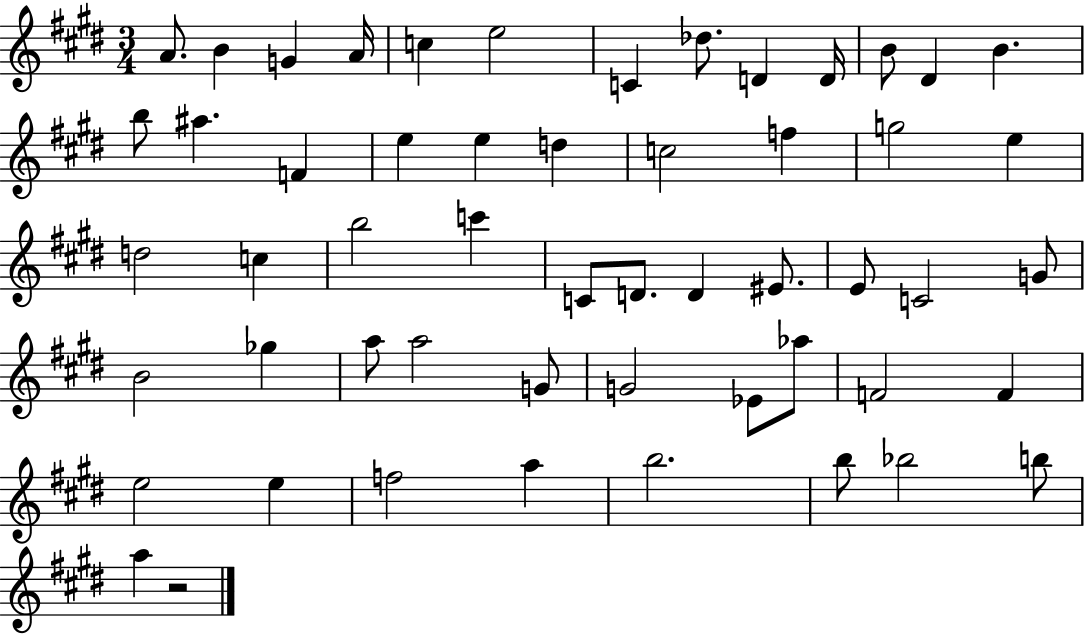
{
  \clef treble
  \numericTimeSignature
  \time 3/4
  \key e \major
  a'8. b'4 g'4 a'16 | c''4 e''2 | c'4 des''8. d'4 d'16 | b'8 dis'4 b'4. | \break b''8 ais''4. f'4 | e''4 e''4 d''4 | c''2 f''4 | g''2 e''4 | \break d''2 c''4 | b''2 c'''4 | c'8 d'8. d'4 eis'8. | e'8 c'2 g'8 | \break b'2 ges''4 | a''8 a''2 g'8 | g'2 ees'8 aes''8 | f'2 f'4 | \break e''2 e''4 | f''2 a''4 | b''2. | b''8 bes''2 b''8 | \break a''4 r2 | \bar "|."
}